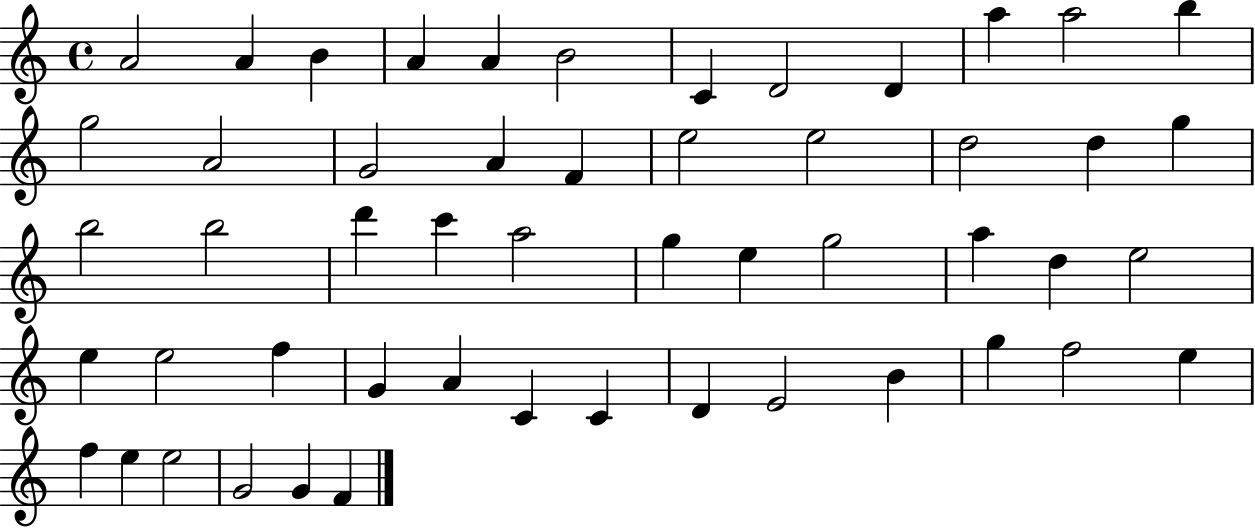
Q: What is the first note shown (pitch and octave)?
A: A4